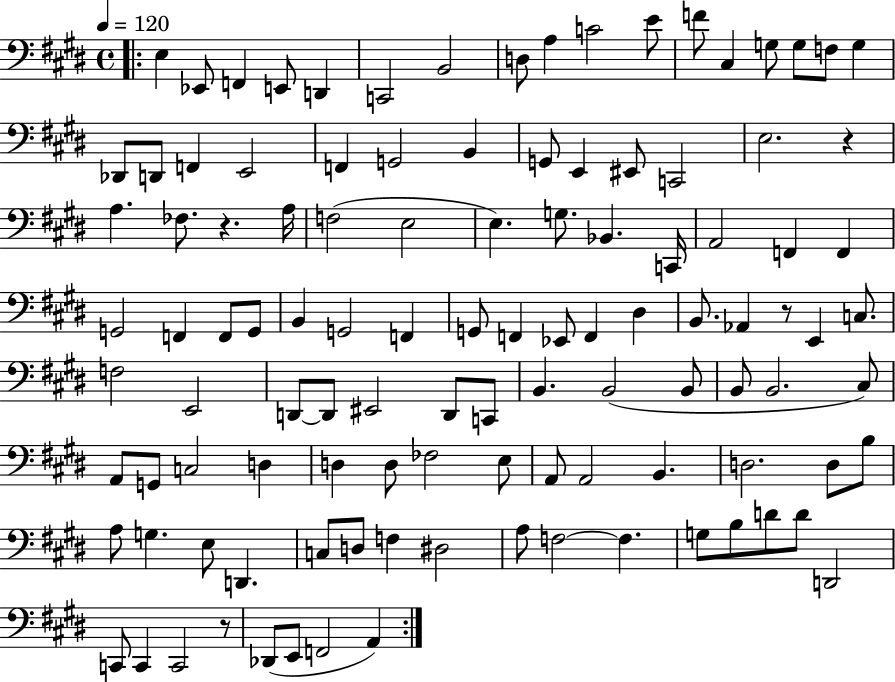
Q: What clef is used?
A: bass